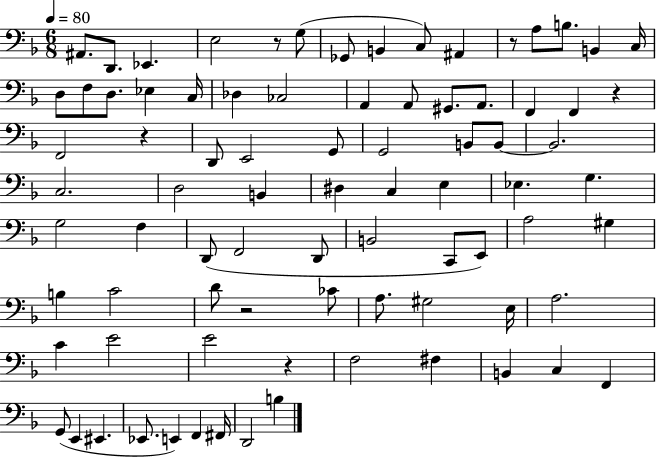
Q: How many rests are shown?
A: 6